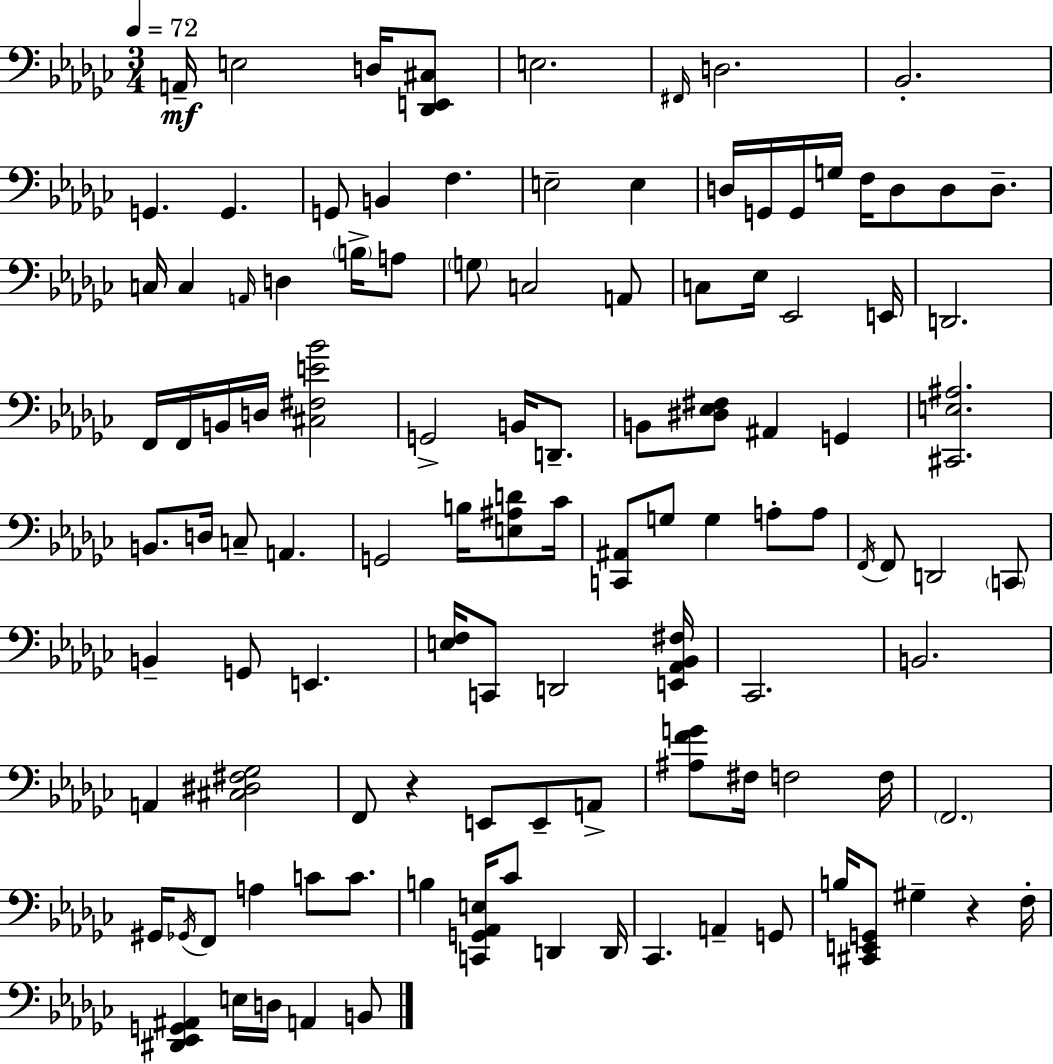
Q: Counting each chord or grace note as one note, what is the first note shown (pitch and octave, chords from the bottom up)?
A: A2